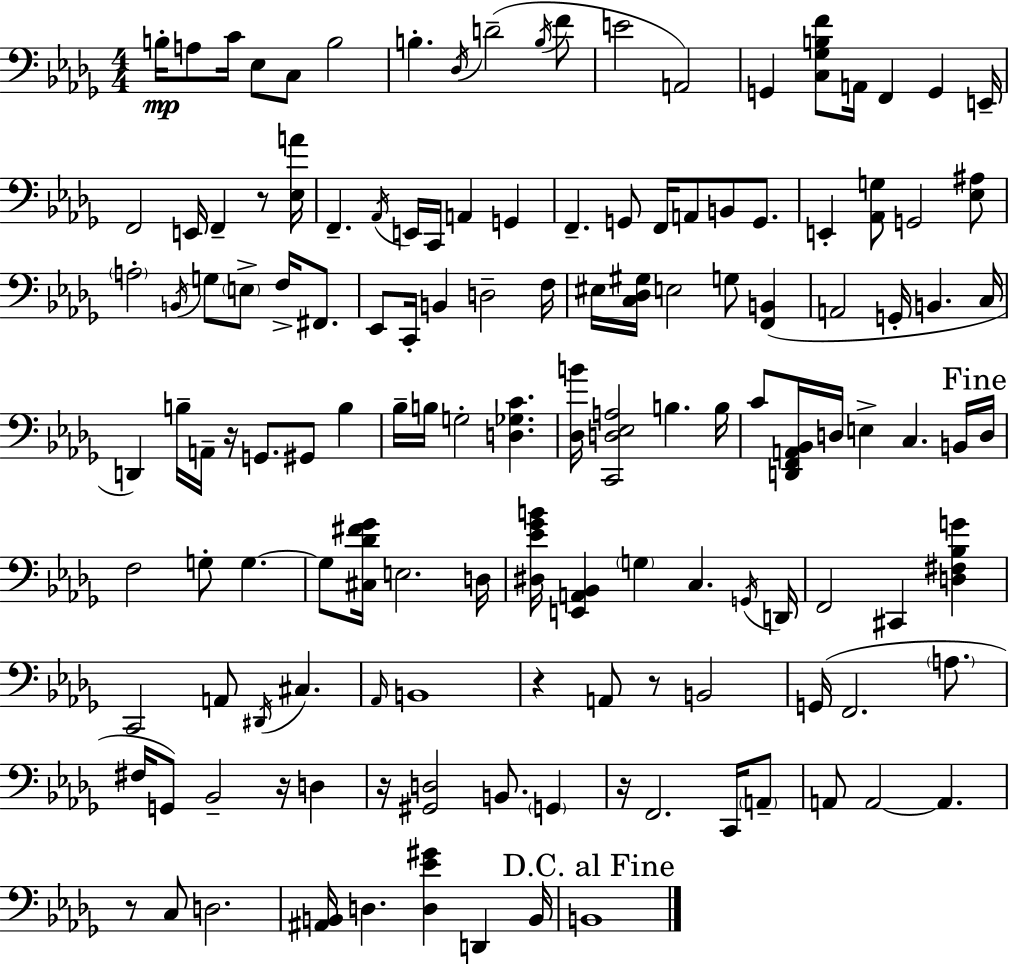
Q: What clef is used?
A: bass